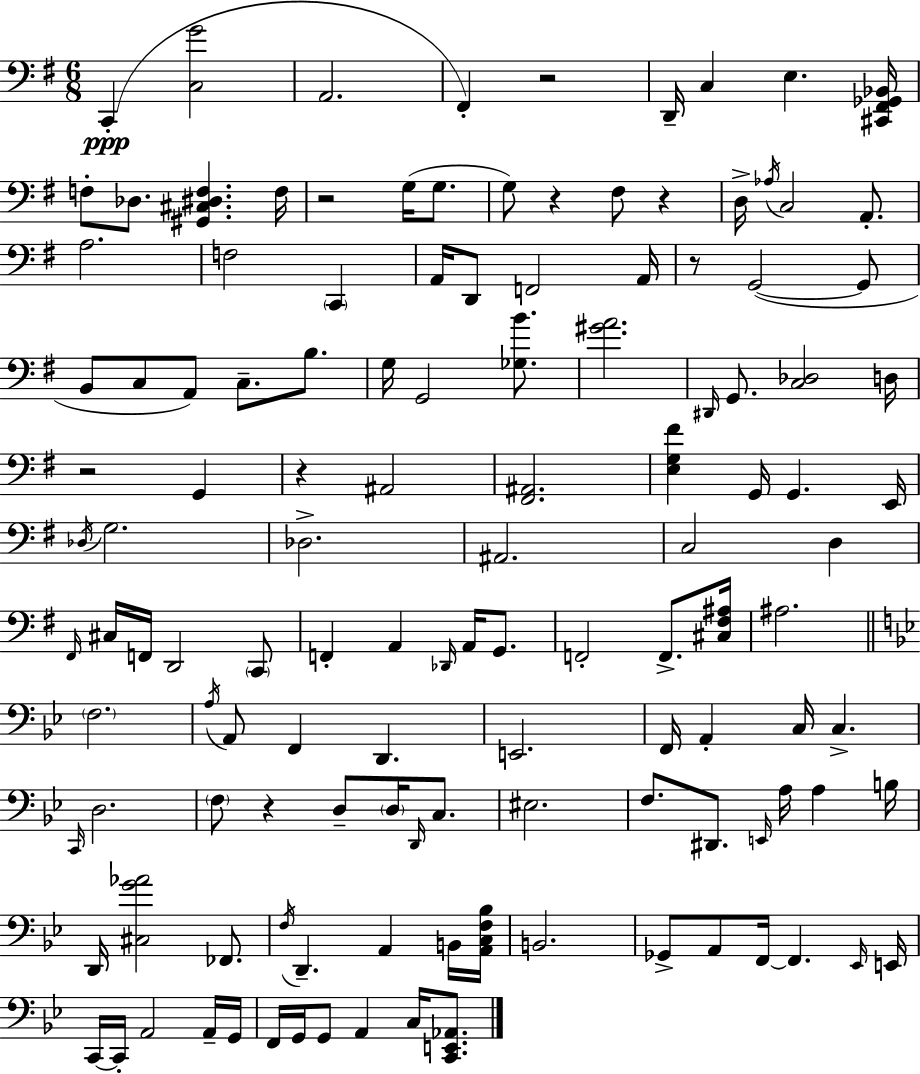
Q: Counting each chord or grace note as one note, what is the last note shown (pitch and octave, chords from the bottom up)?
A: [C2,E2,Ab2]